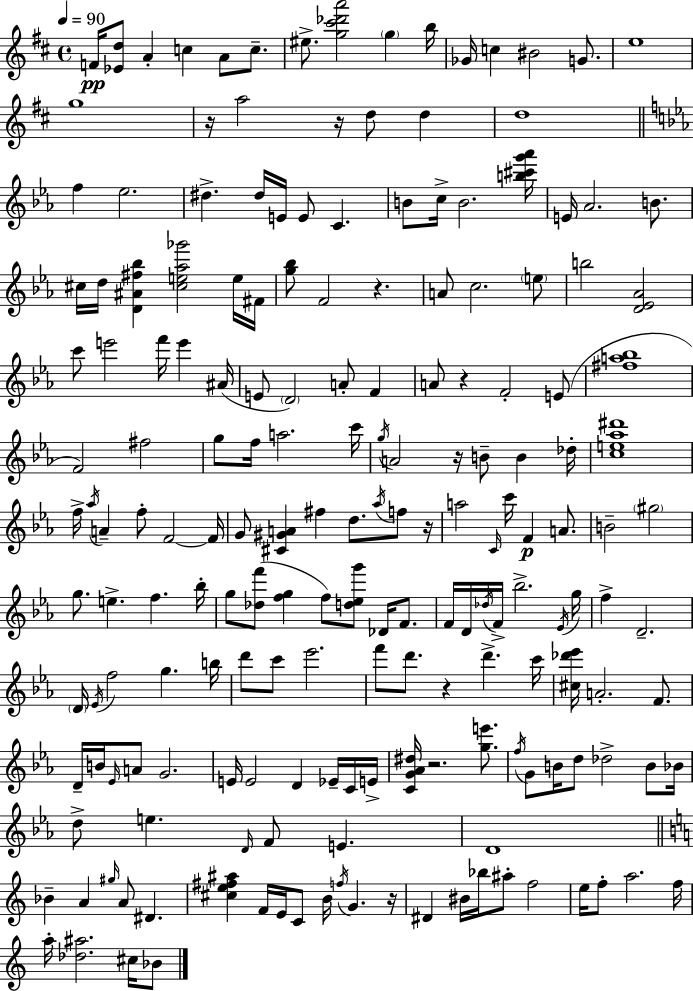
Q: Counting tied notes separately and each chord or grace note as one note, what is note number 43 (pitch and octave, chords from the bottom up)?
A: A4